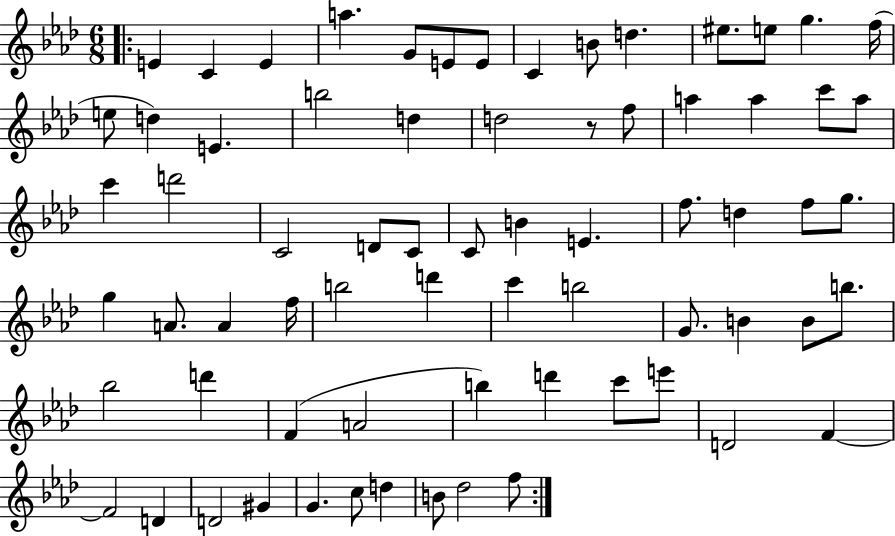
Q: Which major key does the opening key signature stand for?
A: Ab major